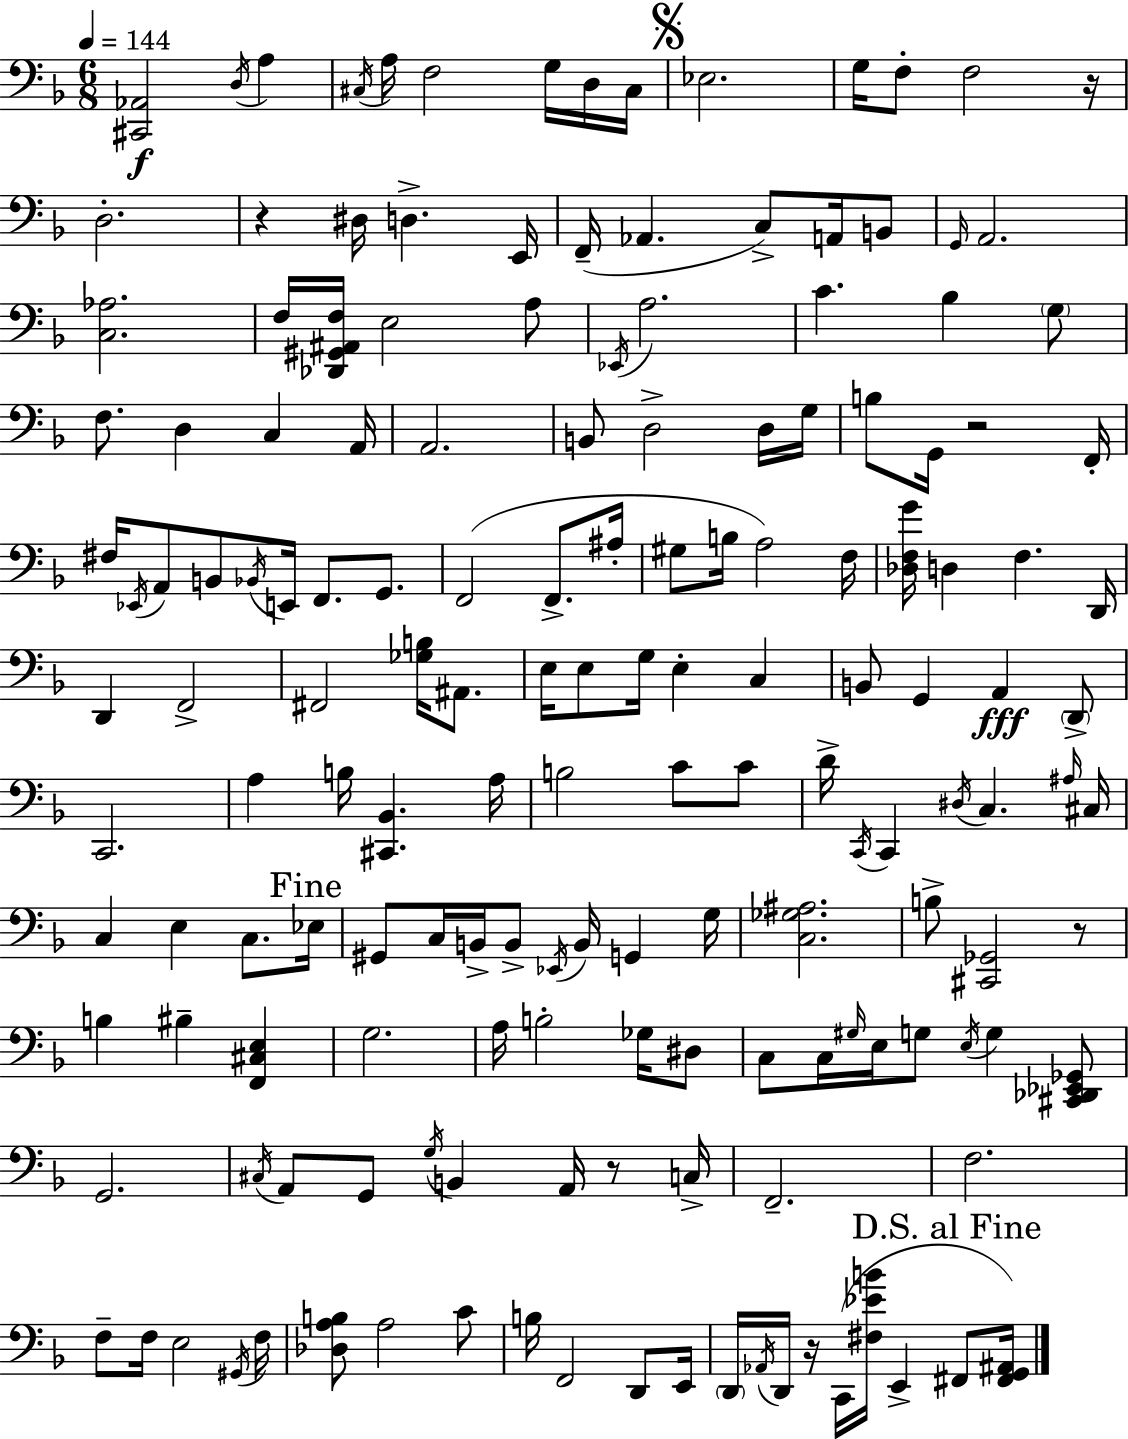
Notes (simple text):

[C#2,Ab2]/h {D3/s} A3/q {C#3/s} A3/s F3/h G3/s D3/s C#3/s Eb3/h. G3/s F3/e F3/h R/s D3/h. R/q D#3/s D3/q. E2/s F2/s Ab2/q. C3/e A2/s B2/e {G2/s} A2/h. [C3,Ab3]/h. F3/s [Db2,G#2,A#2,F3]/s E3/h A3/e {Eb2/s} A3/h. C4/q. Bb3/q G3/e F3/e. D3/q C3/q A2/s A2/h. B2/e D3/h D3/s G3/s B3/e G2/s R/h F2/s F#3/s {Eb2/s} A2/e B2/e {Bb2/s} E2/s F2/e. G2/e. F2/h F2/e. A#3/s G#3/e B3/s A3/h F3/s [Db3,F3,G4]/s D3/q F3/q. D2/s D2/q F2/h F#2/h [Gb3,B3]/s A#2/e. E3/s E3/e G3/s E3/q C3/q B2/e G2/q A2/q D2/e C2/h. A3/q B3/s [C#2,Bb2]/q. A3/s B3/h C4/e C4/e D4/s {C2/s} C2/q {D#3/s} C3/q. {A#3/s} C#3/s C3/q E3/q C3/e. Eb3/s G#2/e C3/s B2/s B2/e {Eb2/s} B2/s G2/q G3/s [C3,Gb3,A#3]/h. B3/e [C#2,Gb2]/h R/e B3/q B#3/q [F2,C#3,E3]/q G3/h. A3/s B3/h Gb3/s D#3/e C3/e C3/s {G#3/s} E3/s G3/e {E3/s} G3/q [C#2,Db2,Eb2,Gb2]/e G2/h. {C#3/s} A2/e G2/e {G3/s} B2/q A2/s R/e C3/s F2/h. F3/h. F3/e F3/s E3/h {G#2/s} F3/s [Db3,A3,B3]/e A3/h C4/e B3/s F2/h D2/e E2/s D2/s {Ab2/s} D2/s R/s C2/s [F#3,Eb4,B4]/s E2/q F#2/e [F#2,G2,A#2]/s